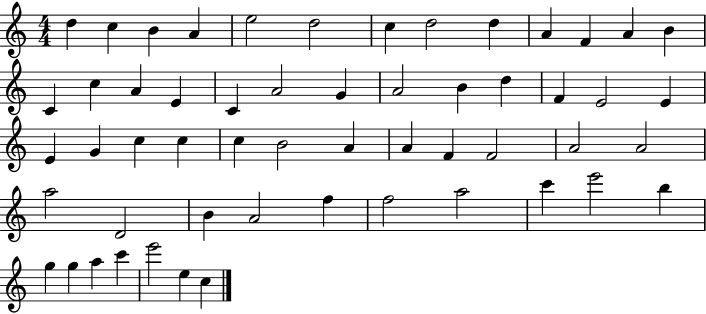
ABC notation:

X:1
T:
M:4/4
L:1/8
K:C
d2 c2 B2 A2 | e4 d4 | c2 d4 d2 | A2 F2 A2 B2 |
C2 c2 A2 E2 | C2 A4 G2 | A4 B2 d2 | F2 E4 E2 |
E2 G2 c2 c2 | c2 B4 A2 | A2 F2 F4 | A4 A4 |
a4 D4 | B2 A4 f2 | f4 a4 | c'2 e'4 b2 |
g2 g2 a2 c'2 | e'4 e2 c2 |]